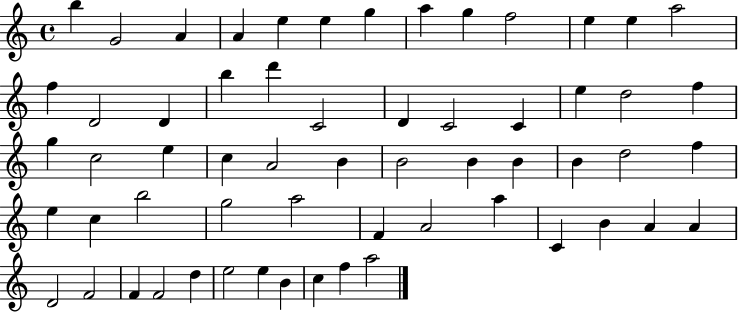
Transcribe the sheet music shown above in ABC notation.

X:1
T:
M:C
L:1/8
K:C
b2 G4 A2 | A2 e2 e2 g2 | a2 g2 f4 | e2 e2 a4 |
f2 D4 D2 | b2 d'2 C4 | D2 C4 C2 | e2 d4 f2 |
g2 c4 e2 | c2 A4 B2 | B4 B2 B2 | B2 d4 f2 |
e2 c2 b4 | g4 a4 | F2 A4 a2 | C2 B2 A2 A2 |
D4 F4 | F2 F4 d2 | e4 e2 B2 | c2 f2 a4 |]